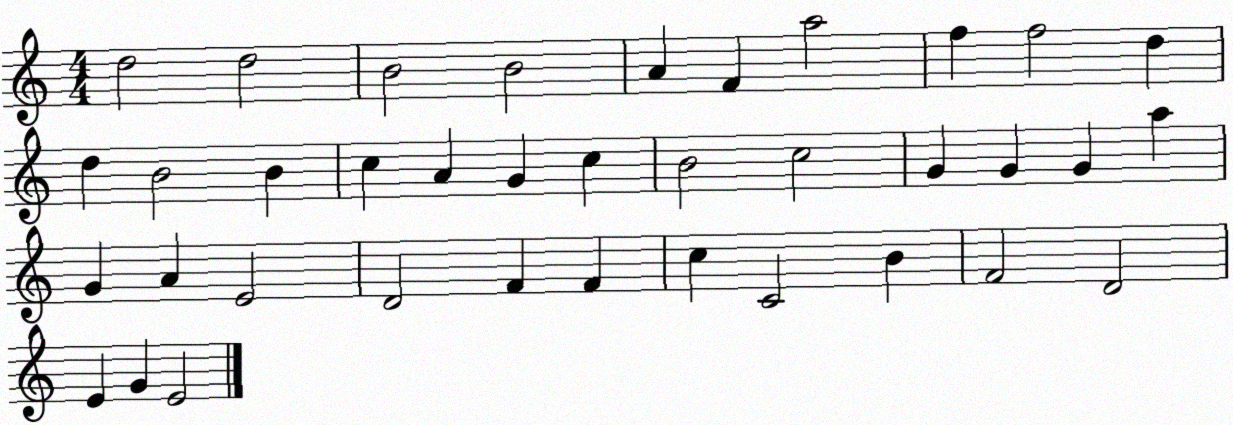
X:1
T:
M:4/4
L:1/8
K:C
d4 d4 | B4 B4 | A2 F2 a4 | f2 f4 d2 |
d2 B4 B2 | c2 A2 G2 c2 | B4 c4 | G2 G2 G2 a2 |
G2 A2 E4 | D4 F2 F2 | c2 C4 B2 | F4 D4 |
E2 G2 E4 |]